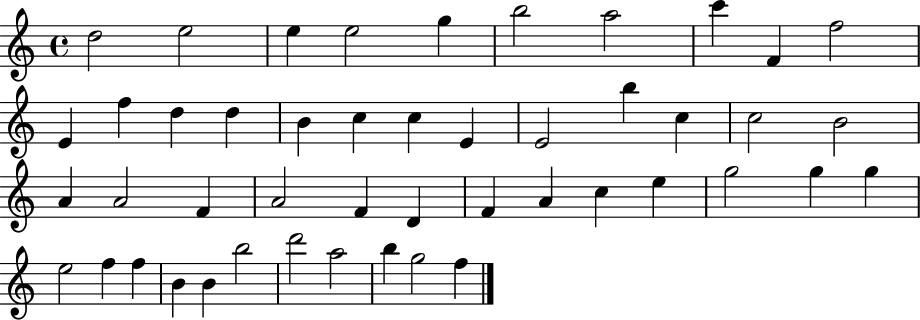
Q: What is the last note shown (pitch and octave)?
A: F5